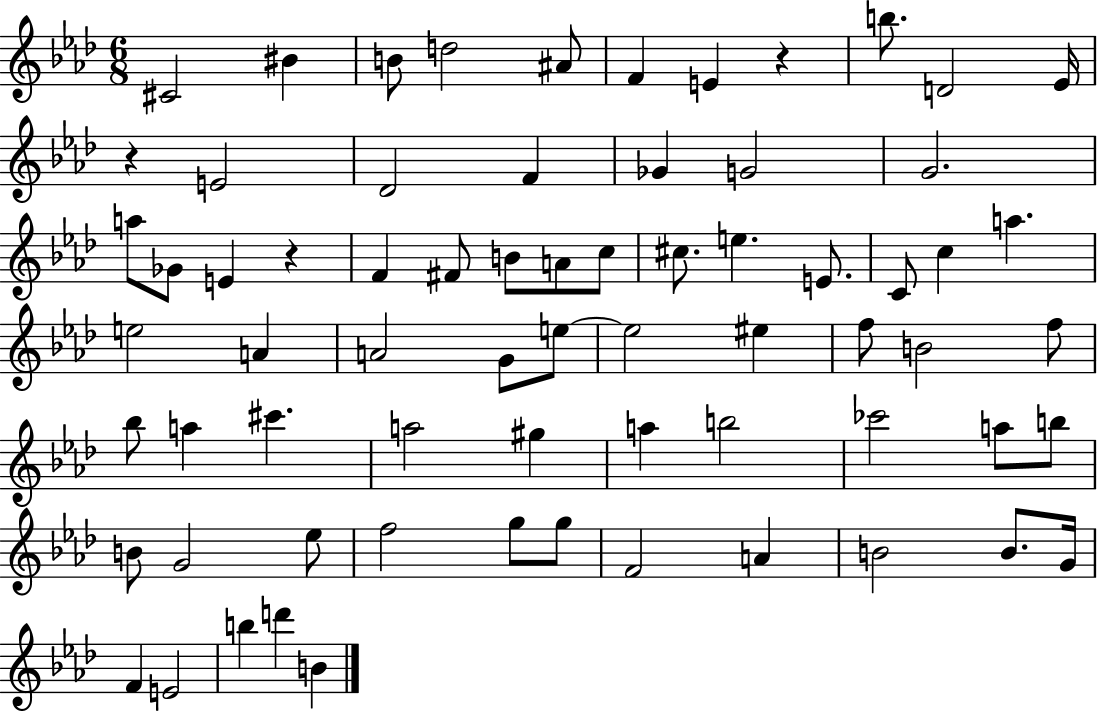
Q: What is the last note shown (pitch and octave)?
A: B4